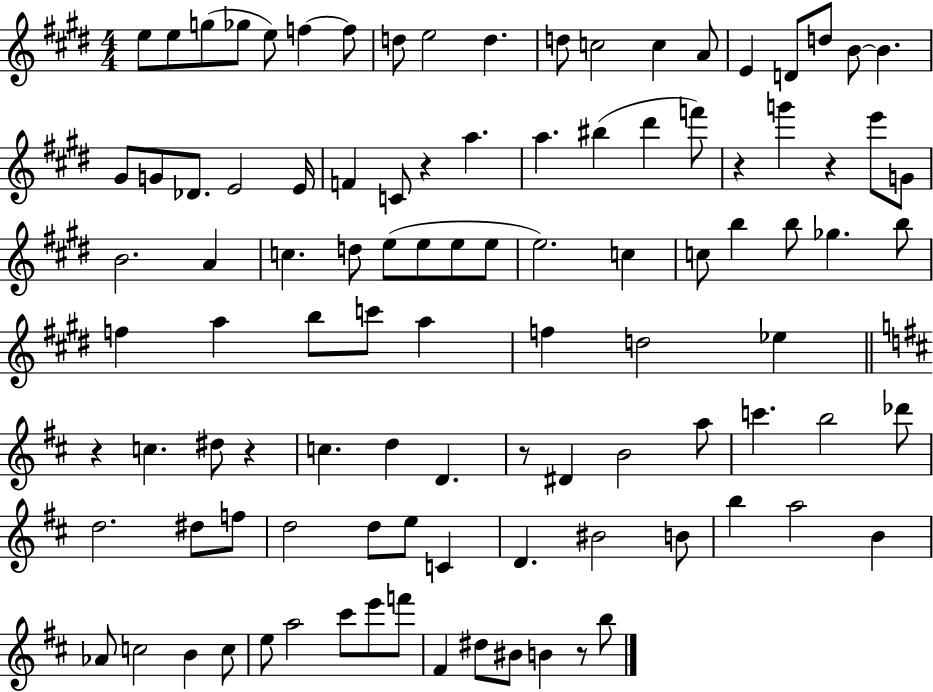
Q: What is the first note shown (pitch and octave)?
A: E5